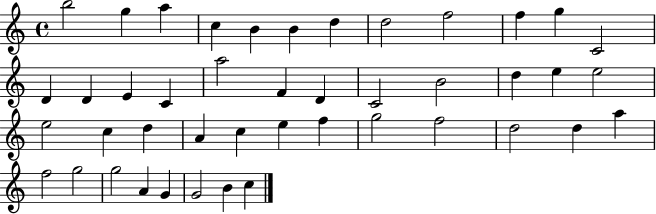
{
  \clef treble
  \time 4/4
  \defaultTimeSignature
  \key c \major
  b''2 g''4 a''4 | c''4 b'4 b'4 d''4 | d''2 f''2 | f''4 g''4 c'2 | \break d'4 d'4 e'4 c'4 | a''2 f'4 d'4 | c'2 b'2 | d''4 e''4 e''2 | \break e''2 c''4 d''4 | a'4 c''4 e''4 f''4 | g''2 f''2 | d''2 d''4 a''4 | \break f''2 g''2 | g''2 a'4 g'4 | g'2 b'4 c''4 | \bar "|."
}